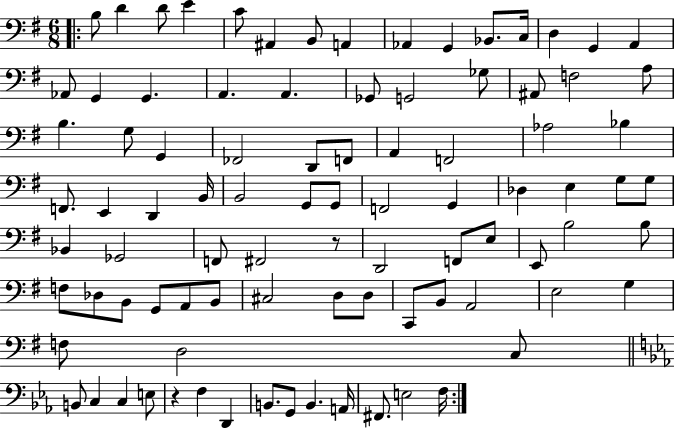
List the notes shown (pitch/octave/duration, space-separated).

B3/e D4/q D4/e E4/q C4/e A#2/q B2/e A2/q Ab2/q G2/q Bb2/e. C3/s D3/q G2/q A2/q Ab2/e G2/q G2/q. A2/q. A2/q. Gb2/e G2/h Gb3/e A#2/e F3/h A3/e B3/q. G3/e G2/q Fb2/h D2/e F2/e A2/q F2/h Ab3/h Bb3/q F2/e. E2/q D2/q B2/s B2/h G2/e G2/e F2/h G2/q Db3/q E3/q G3/e G3/e Bb2/q Gb2/h F2/e F#2/h R/e D2/h F2/e E3/e E2/e B3/h B3/e F3/e Db3/e B2/e G2/e A2/e B2/e C#3/h D3/e D3/e C2/e B2/e A2/h E3/h G3/q F3/e D3/h C3/e B2/e C3/q C3/q E3/e R/q F3/q D2/q B2/e. G2/e B2/q. A2/s F#2/e. E3/h F3/s